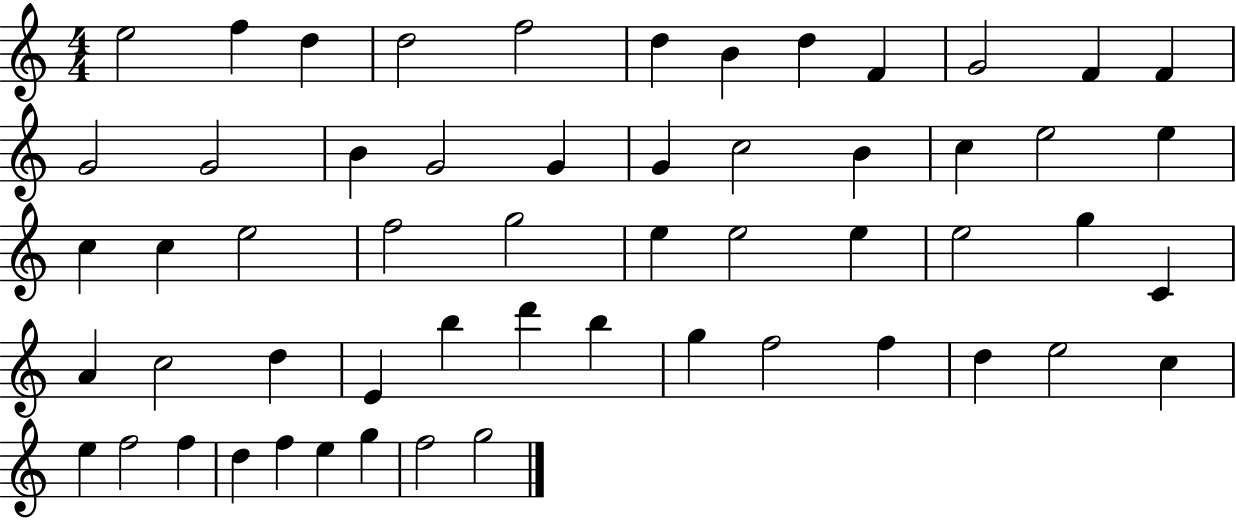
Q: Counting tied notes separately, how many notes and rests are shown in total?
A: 56